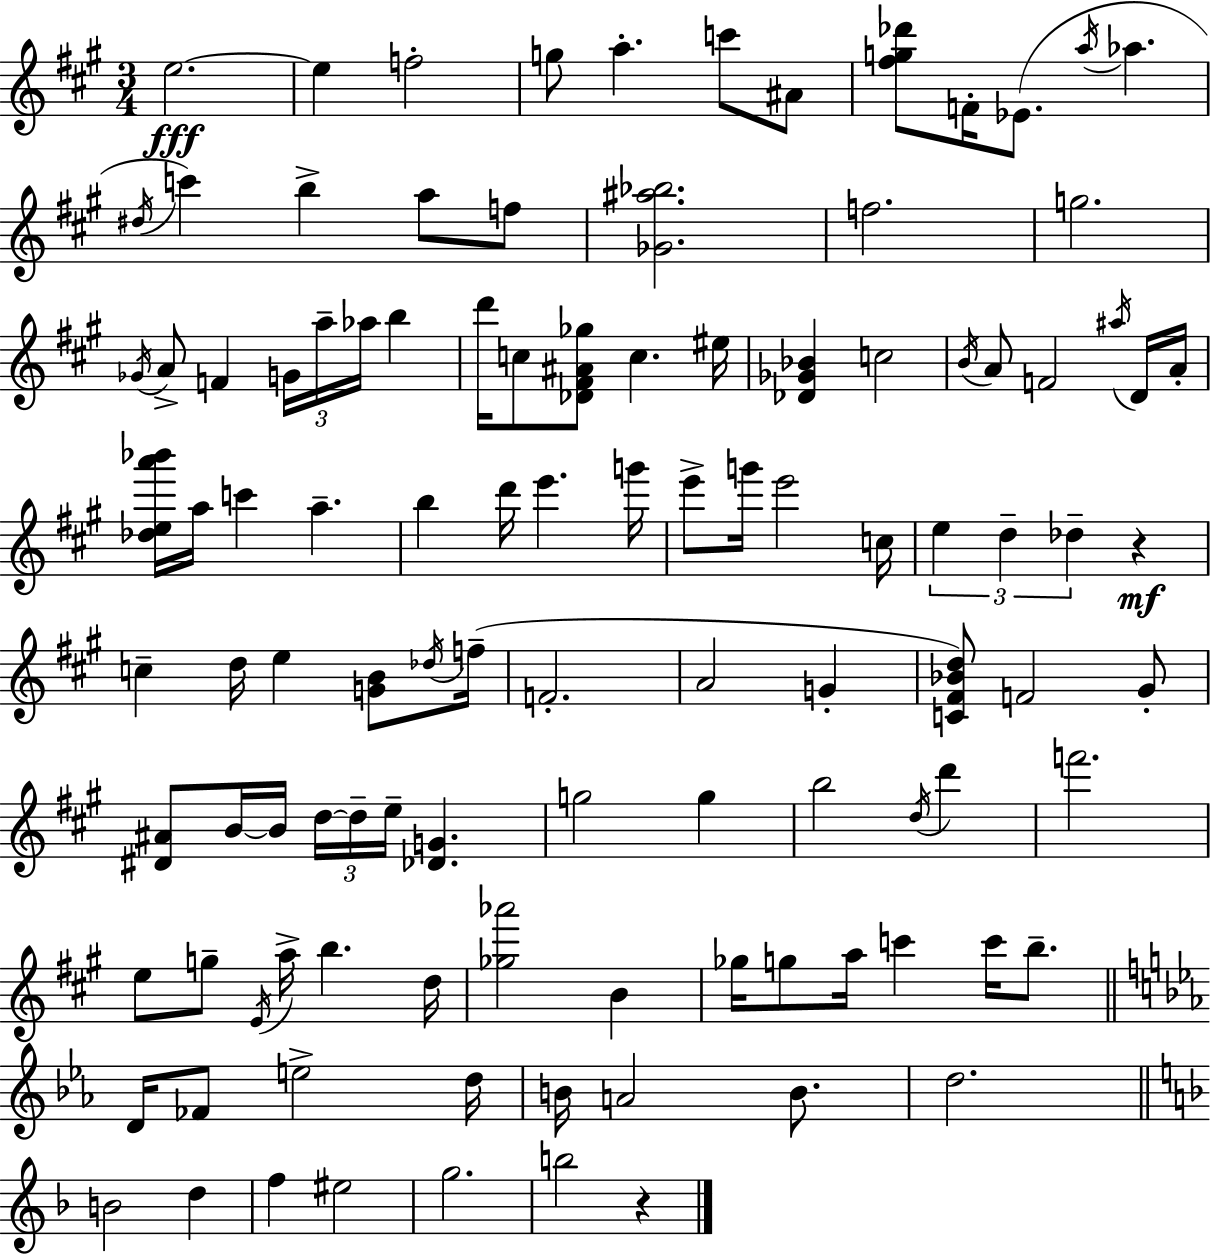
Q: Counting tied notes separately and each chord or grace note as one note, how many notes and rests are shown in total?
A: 110